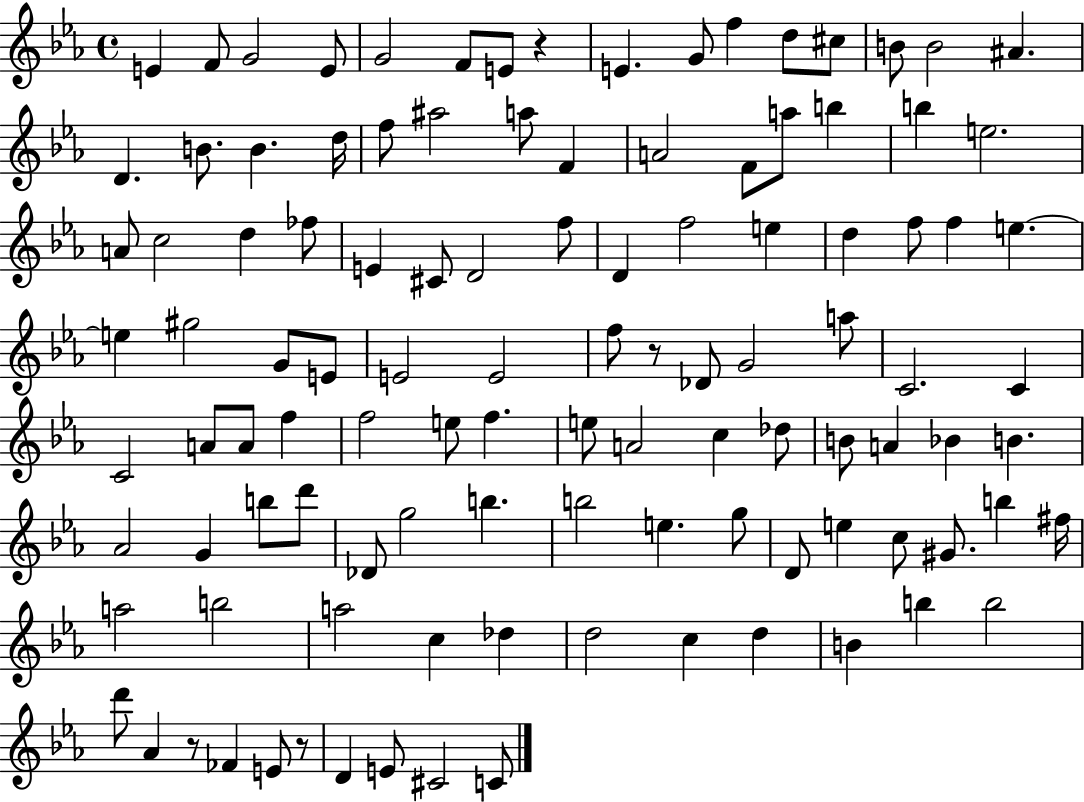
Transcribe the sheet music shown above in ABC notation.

X:1
T:
M:C
L:1/8
K:Eb
=E2 F G4 =E | G4 F =E z2 | =E3 G f2 d ^c | =B =B4 ^A3 |
D3 =B3/2 =B3 d/2 | f ^a4 =a F2 | =A4 F =a =b2 | =b2 =e6 |
=A c4 d2 _f | =E2 ^C D4 f | D2 f4 =e2 | d2 f f2 =e3- |
=e2 ^g4 =G =E | =E4 =E4 | f z _D G4 =a | C6 C2 |
C4 =A =A f2 | f4 =e f3 | =e =A4 c2 _d | =B =A2 _B2 =B3 |
A4 G2 =b d' | _D g4 =b3 | =b4 =e3 g | D =e2 c ^G3/2 =b2 ^f/2 |
=a4 =b4 | =a4 c2 _d2 | d4 c2 d2 | =B2 =b2 =b4 |
d' A2 z _F2 =E z | D2 =E ^C4 =C |]